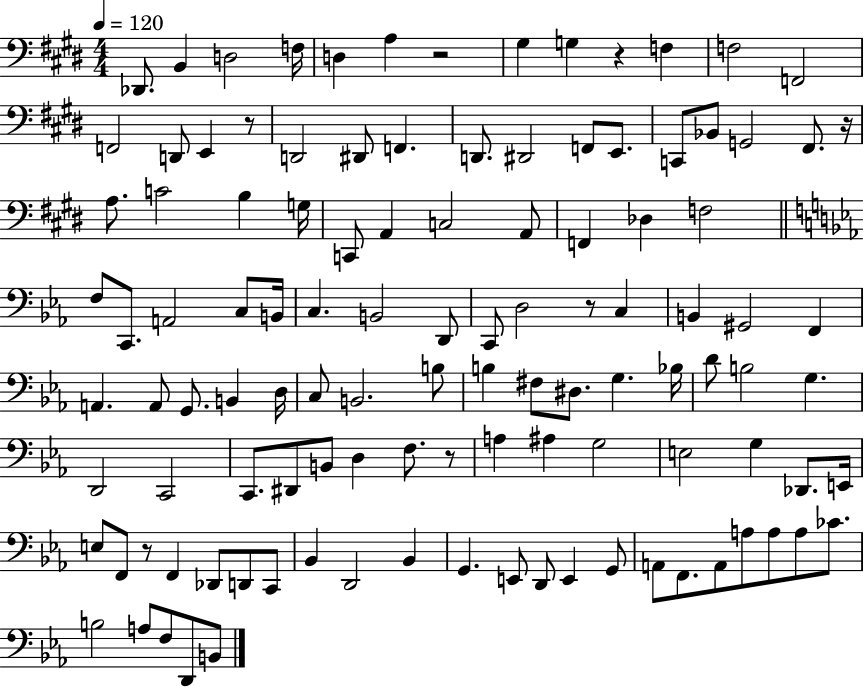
X:1
T:
M:4/4
L:1/8
Q:1/4=120
K:E clef=bass
_D,,3/2 B,,2 =D,4 =F,/2 | =D,2 A,2 z4 | G,2 =G,2 z2 =F,2 | =F,4 =F,,4 |
=F,,4 =D,, E,,2 z | =D,,4 ^D,, =F,,3 | =D,,3/2 ^D,,4 =F,, E,,3/2 | =C,, _B,, =G,,4 F,,3/2 z/2 |
A,3/2 =C4 B,2 =G,/2 | =C,, A,,2 =C,4 A,, | =F,,2 _D,2 =F,4 ||
K:Eb clef=bass
F, C,,3/2 =A,,4 C, =B,,/2 | C,3 =B,,4 D,, | C,, D,4 z C,2 | =B,,2 ^G,,4 F,,2 |
=A,,3 =A,, G,,3/2 =B,,2 D,/2 | C, =B,,6 =B, | =B,2 ^F, ^D,3/2 G,3 _B,/2 | D =B,4 G,3 |
D,,4 C,,4 | C,,3/2 ^D,, =B,, =D,2 F,3/2 z | =A,2 ^A,2 G,4 | =E,4 G,2 _D,,3/2 =E,,/2 |
=E, F,, z F,,2 _D,, =D,, C,, | B,,2 D,,4 B,,2 | G,,3 =E,, D,, =E,,2 G,, | =A,, F,,3/2 =A,, =A, =A, =A, _C3/2 |
=B,4 =A, F, D,, =B,, |]